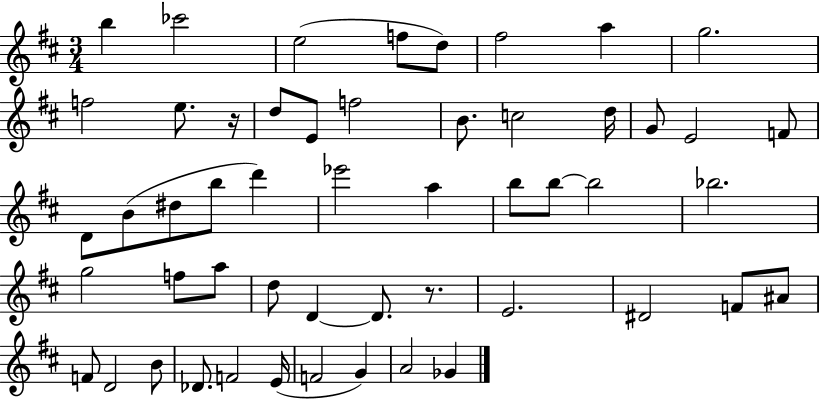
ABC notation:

X:1
T:
M:3/4
L:1/8
K:D
b2 _c'4 | (e4 =f d) | f4 a2 | g6 |
=f4 e3/2 z/2 | d E =f4 | B3/2 =c4 d/2 | G E4 =F |
D (B ^d b =d'2) | _e'4 a2 | b b- b4 | _b6 |
g4 =f a | d D2- D3/2 z3/2 | E6 | ^D4 =F ^A |
=F D4 B | _D3/2 =F4 (E/2 | =F4 G2) | A4 _G2 |]